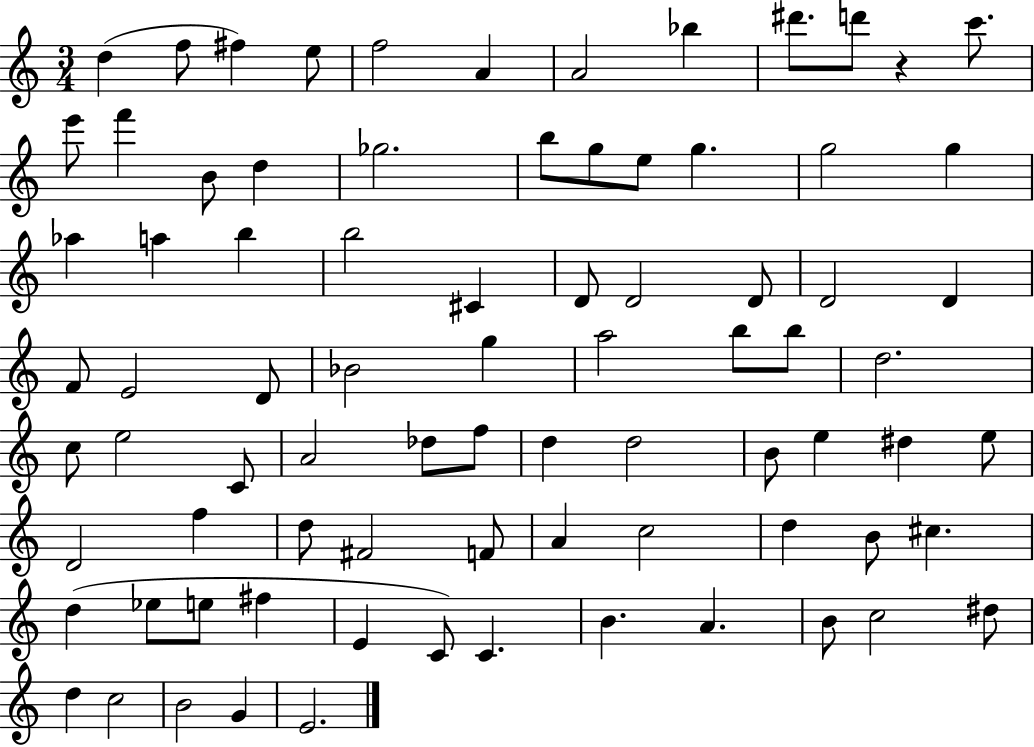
{
  \clef treble
  \numericTimeSignature
  \time 3/4
  \key c \major
  d''4( f''8 fis''4) e''8 | f''2 a'4 | a'2 bes''4 | dis'''8. d'''8 r4 c'''8. | \break e'''8 f'''4 b'8 d''4 | ges''2. | b''8 g''8 e''8 g''4. | g''2 g''4 | \break aes''4 a''4 b''4 | b''2 cis'4 | d'8 d'2 d'8 | d'2 d'4 | \break f'8 e'2 d'8 | bes'2 g''4 | a''2 b''8 b''8 | d''2. | \break c''8 e''2 c'8 | a'2 des''8 f''8 | d''4 d''2 | b'8 e''4 dis''4 e''8 | \break d'2 f''4 | d''8 fis'2 f'8 | a'4 c''2 | d''4 b'8 cis''4. | \break d''4( ees''8 e''8 fis''4 | e'4 c'8) c'4. | b'4. a'4. | b'8 c''2 dis''8 | \break d''4 c''2 | b'2 g'4 | e'2. | \bar "|."
}